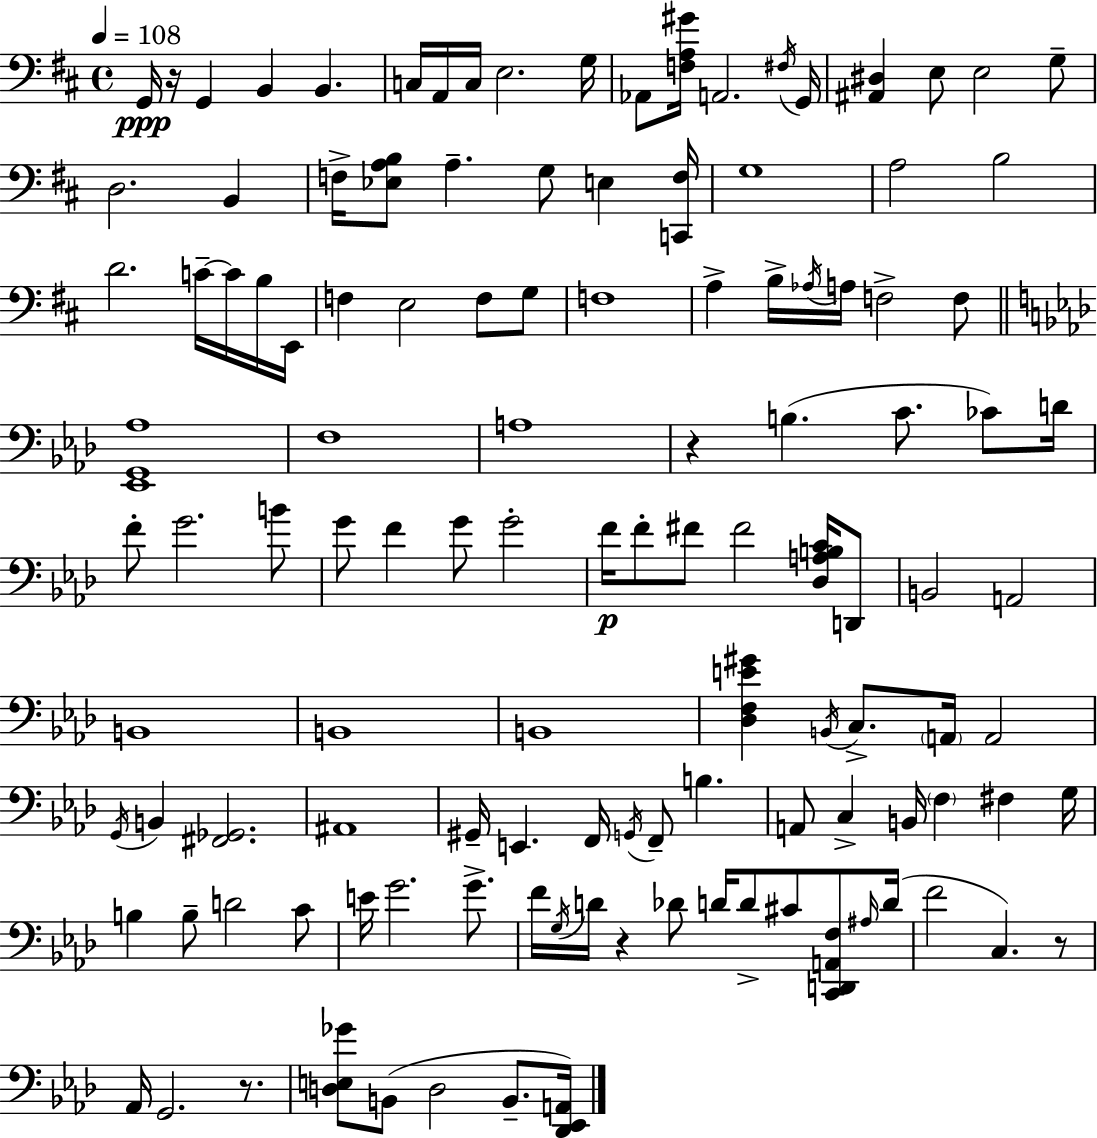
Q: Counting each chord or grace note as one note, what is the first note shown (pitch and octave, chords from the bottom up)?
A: G2